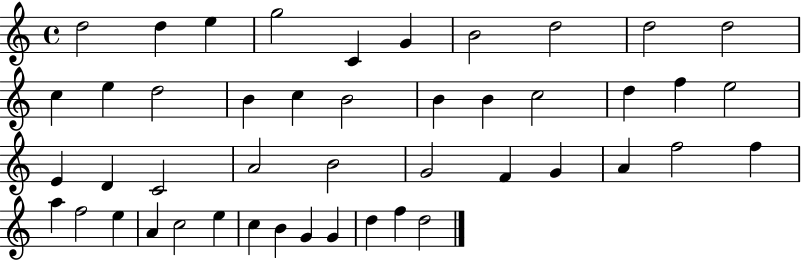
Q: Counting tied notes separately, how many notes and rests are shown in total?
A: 46